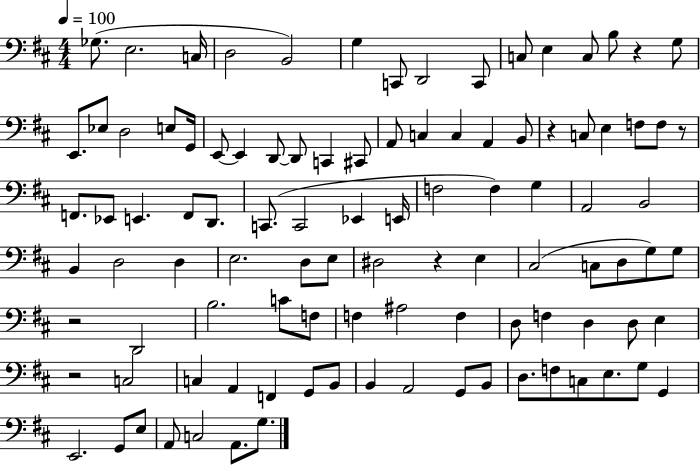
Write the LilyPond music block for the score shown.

{
  \clef bass
  \numericTimeSignature
  \time 4/4
  \key d \major
  \tempo 4 = 100
  ges8.( e2. c16 | d2 b,2) | g4 c,8 d,2 c,8 | c8 e4 c8 b8 r4 g8 | \break e,8. ees8 d2 e8 g,16 | e,8~ e,4 d,8~ d,8 c,4 cis,8 | a,8 c4 c4 a,4 b,8 | r4 c8 e4 f8 f8 r8 | \break f,8. ees,8 e,4. f,8 d,8. | c,8.( c,2 ees,4 e,16 | f2 f4) g4 | a,2 b,2 | \break b,4 d2 d4 | e2. d8 e8 | dis2 r4 e4 | cis2( c8 d8 g8) g8 | \break r2 d,2 | b2. c'8 f8 | f4 ais2 f4 | d8 f4 d4 d8 e4 | \break r2 c2 | c4 a,4 f,4 g,8 b,8 | b,4 a,2 g,8 b,8 | d8. f8 c8 e8. g8 g,4 | \break e,2. g,8 e8 | a,8 c2 a,8. g8. | \bar "|."
}